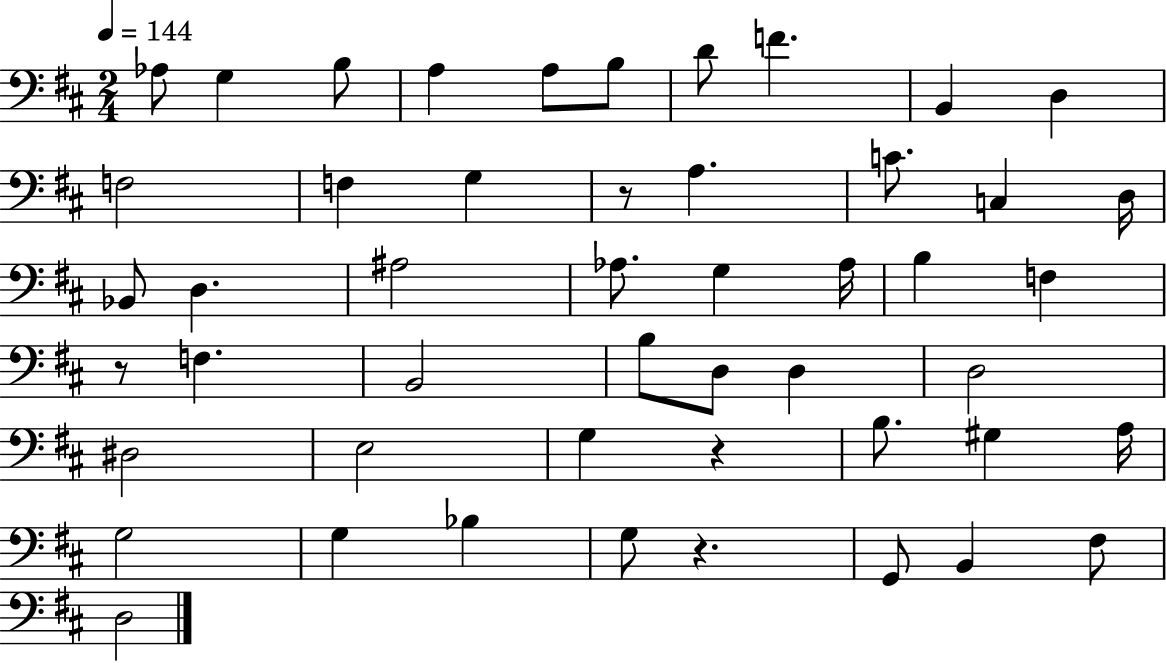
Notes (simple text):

Ab3/e G3/q B3/e A3/q A3/e B3/e D4/e F4/q. B2/q D3/q F3/h F3/q G3/q R/e A3/q. C4/e. C3/q D3/s Bb2/e D3/q. A#3/h Ab3/e. G3/q Ab3/s B3/q F3/q R/e F3/q. B2/h B3/e D3/e D3/q D3/h D#3/h E3/h G3/q R/q B3/e. G#3/q A3/s G3/h G3/q Bb3/q G3/e R/q. G2/e B2/q F#3/e D3/h